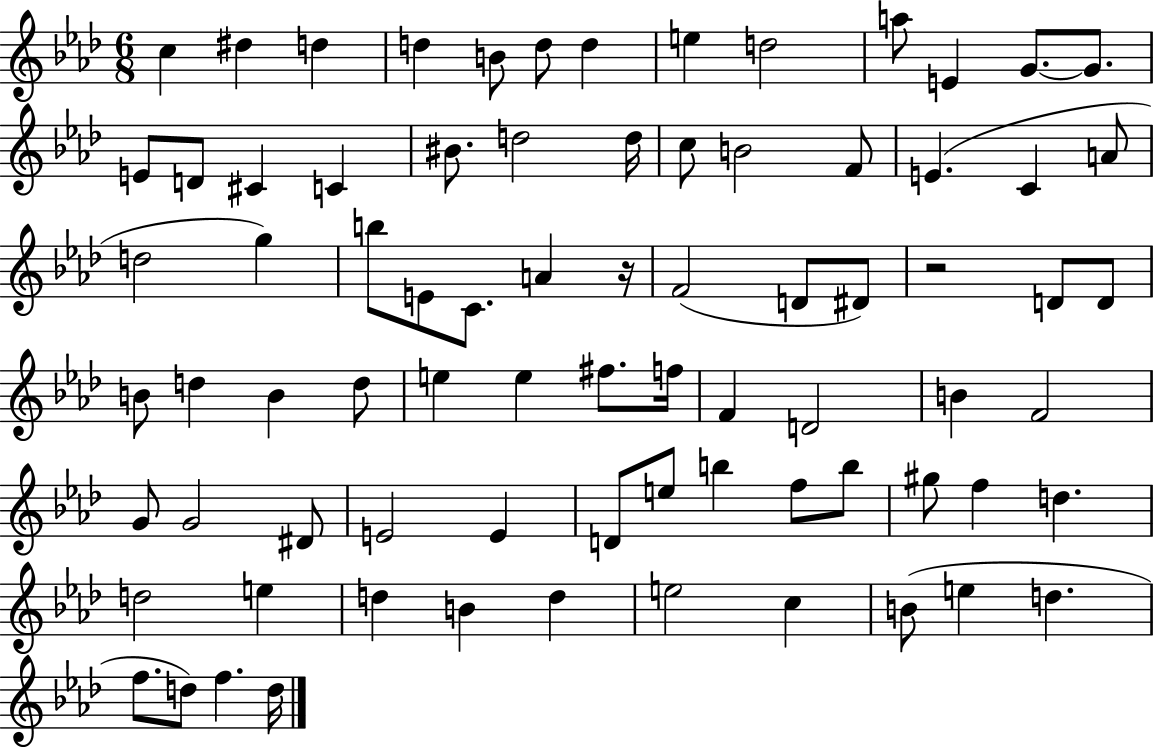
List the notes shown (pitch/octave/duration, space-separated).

C5/q D#5/q D5/q D5/q B4/e D5/e D5/q E5/q D5/h A5/e E4/q G4/e. G4/e. E4/e D4/e C#4/q C4/q B#4/e. D5/h D5/s C5/e B4/h F4/e E4/q. C4/q A4/e D5/h G5/q B5/e E4/e C4/e. A4/q R/s F4/h D4/e D#4/e R/h D4/e D4/e B4/e D5/q B4/q D5/e E5/q E5/q F#5/e. F5/s F4/q D4/h B4/q F4/h G4/e G4/h D#4/e E4/h E4/q D4/e E5/e B5/q F5/e B5/e G#5/e F5/q D5/q. D5/h E5/q D5/q B4/q D5/q E5/h C5/q B4/e E5/q D5/q. F5/e. D5/e F5/q. D5/s